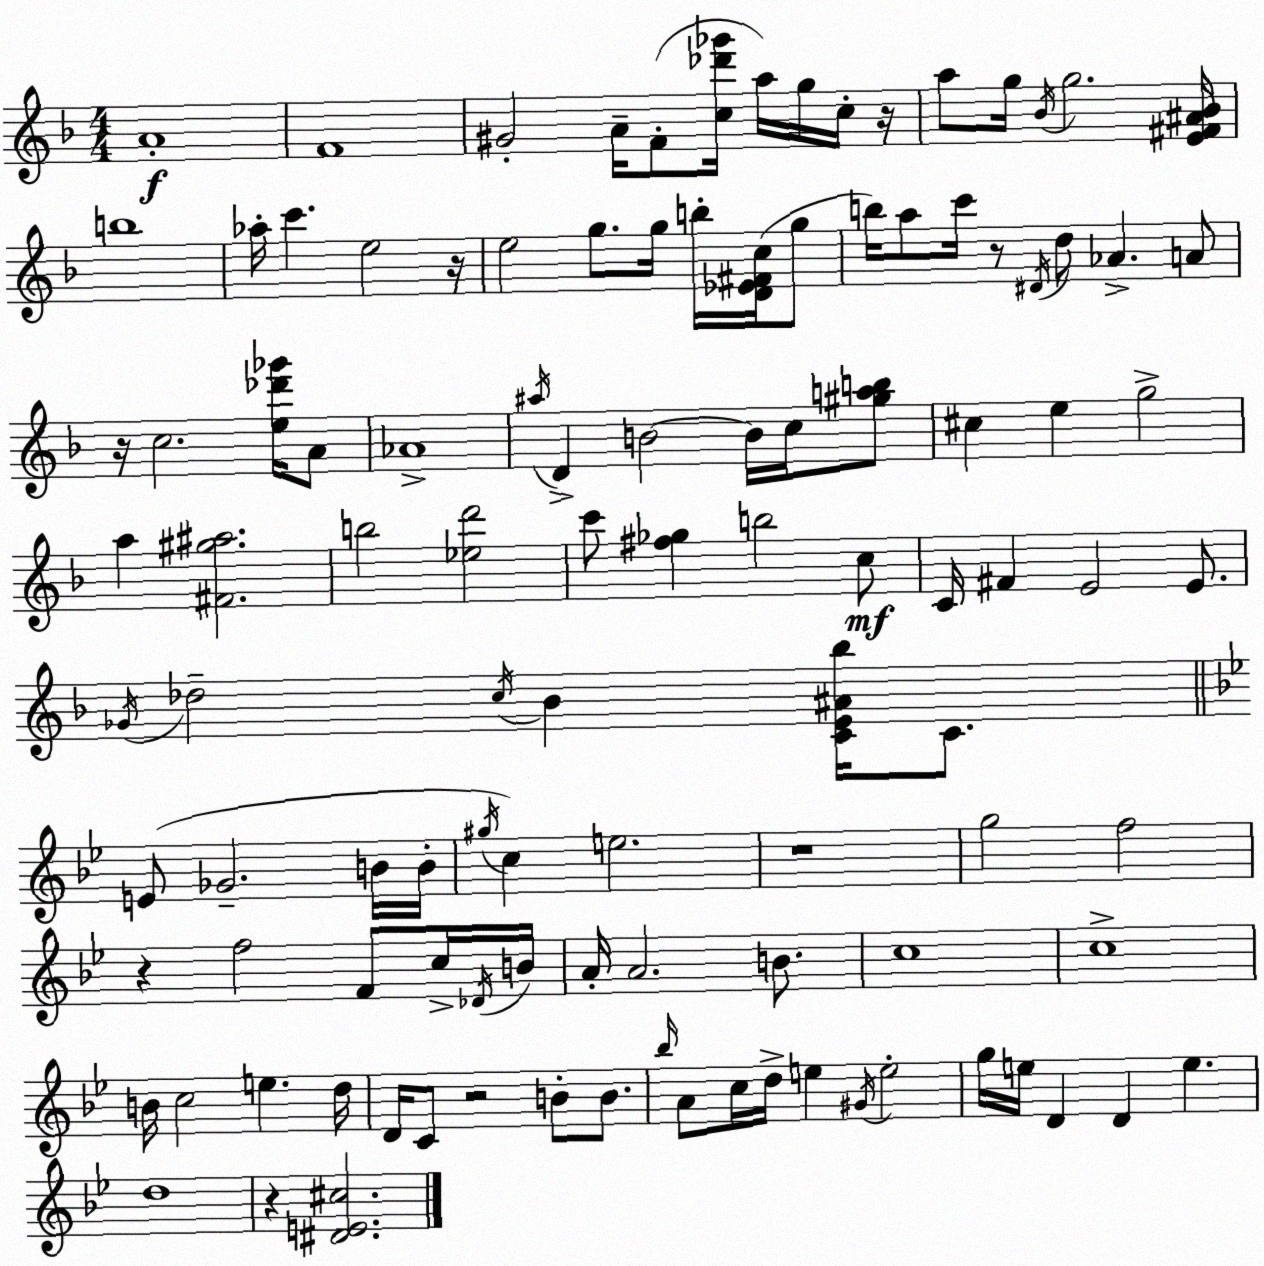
X:1
T:
M:4/4
L:1/8
K:F
!f!.A8 | F8 | .^G4 !tenuto!A/2 (.F [c_d'_g']/2 a/2) =g/2 .c/2 z/2 | a g/2 {/B/2} g6 [E^F^AB]/2 |
=b8 | ._a/2 c'3 e4 z/2 | e4 g3/2 g/2 .=b/2 ([D_E^Fc]/2 g | =b/2) a c'/2 z {/^D/2} =d !accent!_A3 =A |
z/2 c6 [e_d'_g']/2 A | !accent!_A8 | {/^a/2} !accent!D2 =B4- =B/2 c/2 [^g=a=b] | ^c2 e2 !accent!g4 |
a2 [^F^g^a]6 | =b4 [_ed']4 | c' [^f_g]2 =b4 !mf!c | C/2 ^F2 E4 E3/2 |
{/_G/2} !tenuto!_d4 {/c/2} B2 [CE^Ab]/2 C3/2 ||
K:Bb
(=E !tenuto!_G6 =B/2 .=B/2 | {/^g/2} c2) =e6 | z8 | g4 f4 |
z2 f4 F !accent!c/2 {/_D/2} =B/2 | .A/2 A6 =B3/2 | c8 | !accent!c8 |
=B/2 c4 =e3 d/2 | D/2 C z4 .=B =B3/2 | {b/2} A c/2 !accent!d/2 =e2 {/^G/2} .=e4 | g/2 =e/2 D2 D2 =e3 |
d8 | z2 [^D=E^c]6 |]